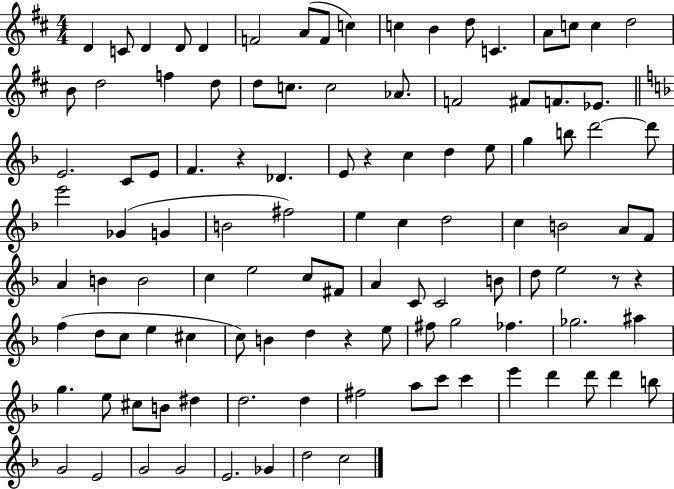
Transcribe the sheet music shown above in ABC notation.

X:1
T:
M:4/4
L:1/8
K:D
D2 =C D2 D D2 | =F4 (A =F =c2) | =c2 B2 d =C3 | A =c =c2 d4 |
B d4 =f2 d | d =c3/2 =c4 _A3/2 | =F4 ^F =F3/2 _E3/2 ||
K:F
E6 C E | F3 z2 _D3 | E z2 c2 d2 e | g2 =b d'4- d' |
e'4 (_G2 =G2 | =B4 ^f4) | e2 c2 d4 | c2 =B4 A F |
A2 =B2 =B4 | c2 e4 c ^F | A2 C C4 =B | d e4 z z2 |
(f2 d c e2 ^c2 | c) =B2 d2 z2 e | ^f g4 _f3 | _g6 ^a2 |
g3 e ^c =B ^d2 | d6 d2 | ^f4 a c' c'2 | e'2 d'2 d' d'2 =b |
G4 E4 | G4 G4 | E6 _G2 | d4 c4 |]